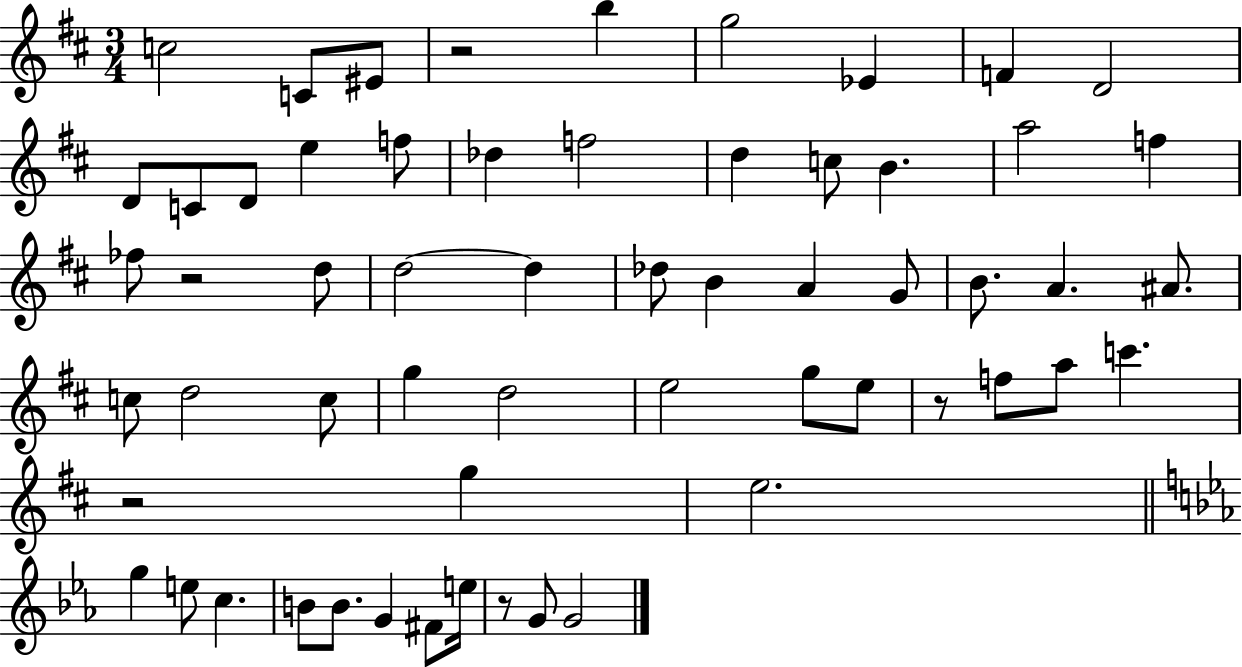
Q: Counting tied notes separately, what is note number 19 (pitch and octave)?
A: A5